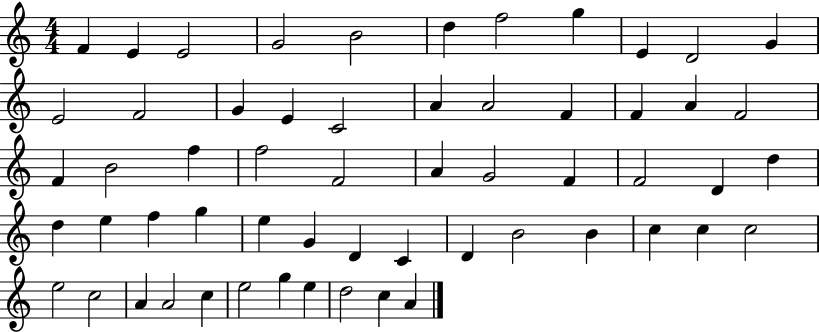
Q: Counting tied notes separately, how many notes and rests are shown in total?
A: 58